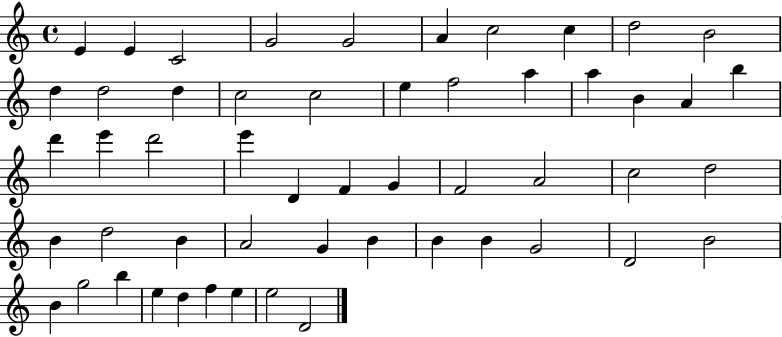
{
  \clef treble
  \time 4/4
  \defaultTimeSignature
  \key c \major
  e'4 e'4 c'2 | g'2 g'2 | a'4 c''2 c''4 | d''2 b'2 | \break d''4 d''2 d''4 | c''2 c''2 | e''4 f''2 a''4 | a''4 b'4 a'4 b''4 | \break d'''4 e'''4 d'''2 | e'''4 d'4 f'4 g'4 | f'2 a'2 | c''2 d''2 | \break b'4 d''2 b'4 | a'2 g'4 b'4 | b'4 b'4 g'2 | d'2 b'2 | \break b'4 g''2 b''4 | e''4 d''4 f''4 e''4 | e''2 d'2 | \bar "|."
}